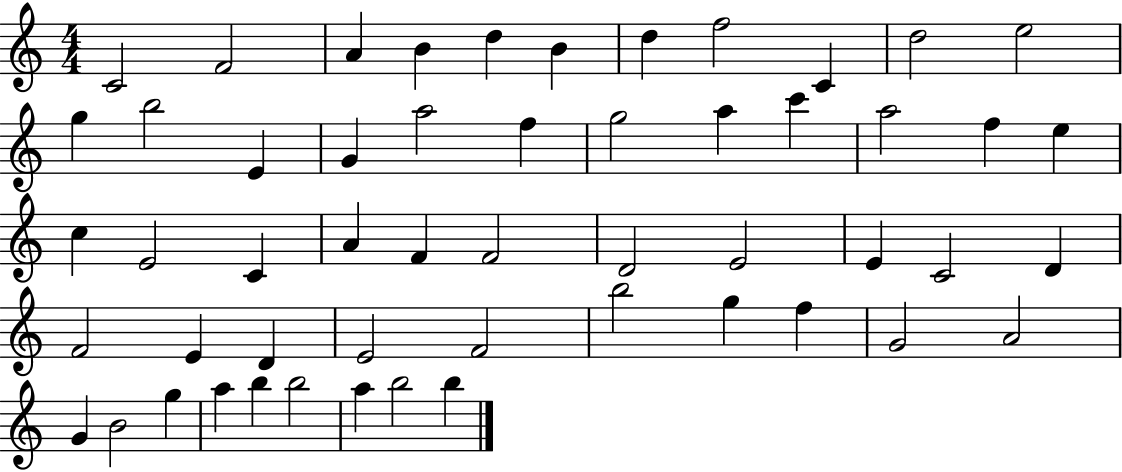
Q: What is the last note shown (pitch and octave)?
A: B5